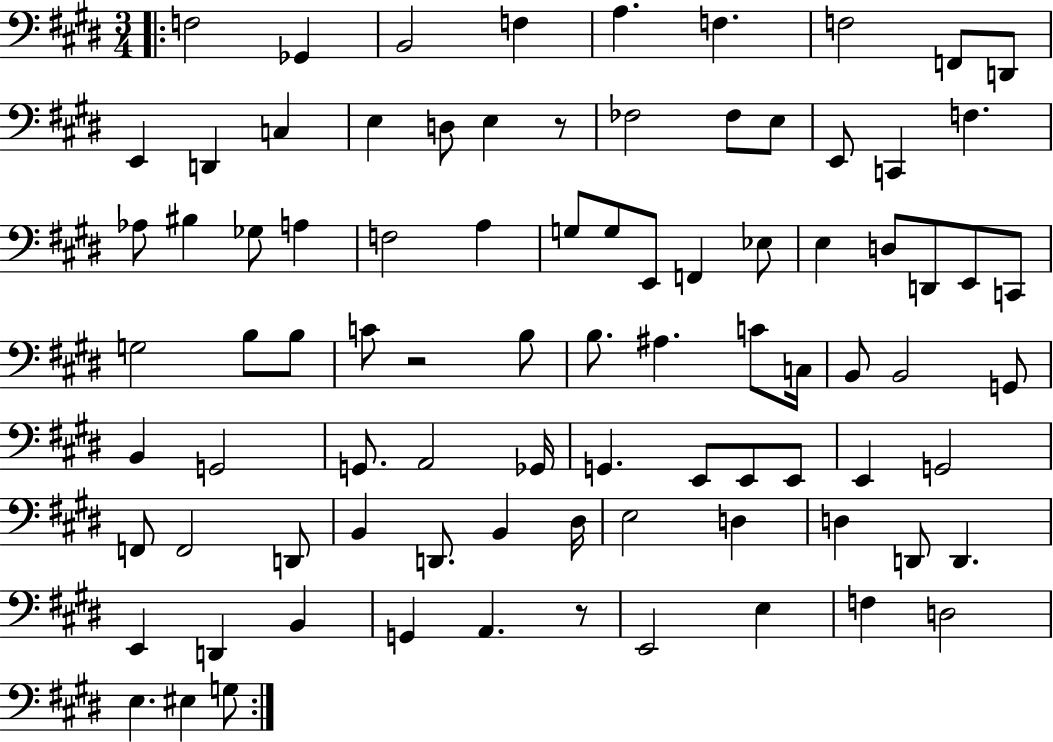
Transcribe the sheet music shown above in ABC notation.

X:1
T:
M:3/4
L:1/8
K:E clef=bass
|: =F,4 _G,,2 | B,,4 =F,2 | A,3 =F,3 | =F,4 =F,, =D,, |
E,,2 =D,,2 =C,2 | E,2 =D, E,2 z | _F,4 _F, E, | E,, =C,,2 =F,3 |
_A, ^B,2 _G, =A,2 | =F,4 A,2 | =G, =G, E,, =F,,2 _E, | E,2 =D, =D,, E,, =C,, |
=G,4 B, B, | =C z4 B, | B,3/2 ^A,3 =C =C,/2 | B,, B,,4 =G,, |
B,,2 =G,,4 | =G,,3/2 A,,4 _G,,/2 | =G,,3 E,, E,, E,, | E,,2 =G,,4 |
=F,, =F,,4 =D,, | B,,2 =D,,3/2 B,,2 ^D,/2 | E,4 =D,2 | =D,2 =D,, =D,,3 |
E,,2 =D,,2 B,,2 | =G,,2 A,,3 z | E,,4 E,2 | =F,2 =D,4 |
E,3 ^E,2 =G, :|